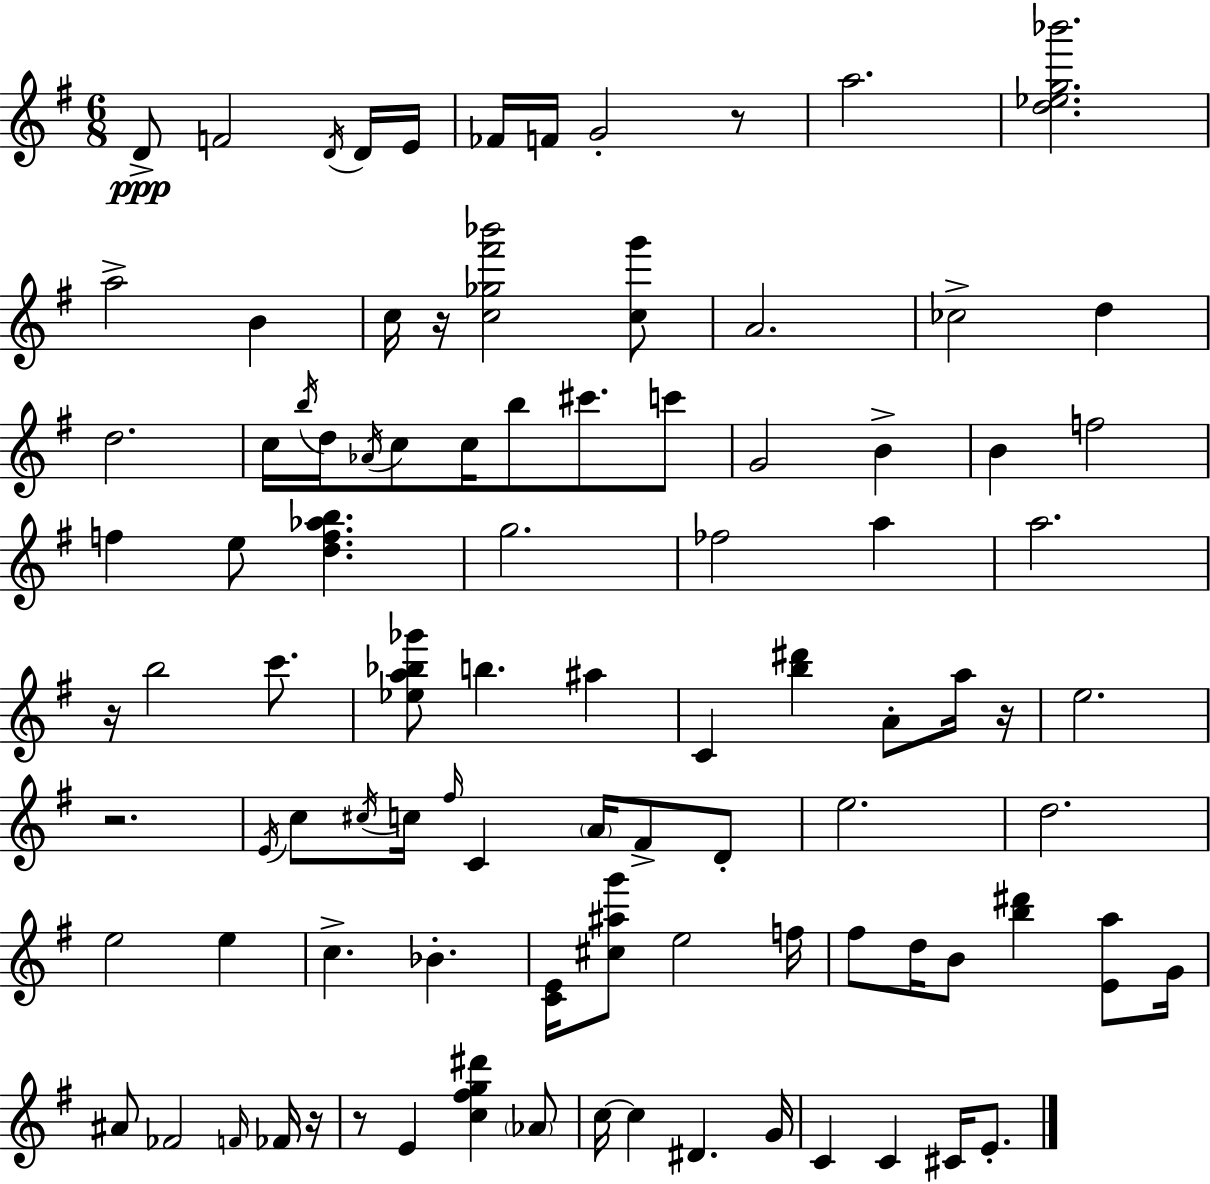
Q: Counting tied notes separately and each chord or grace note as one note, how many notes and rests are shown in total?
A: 96